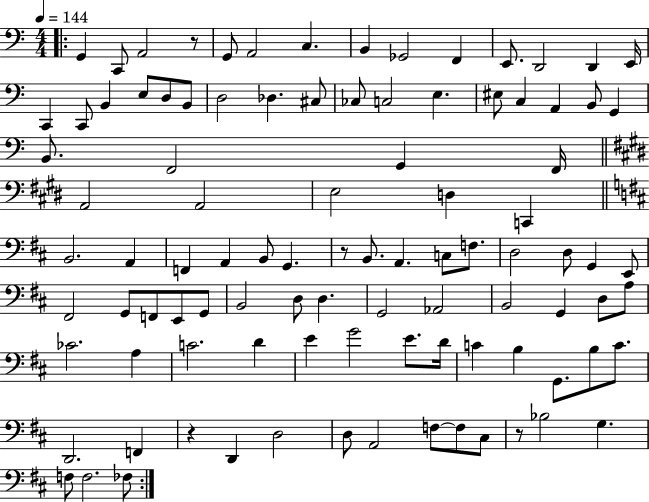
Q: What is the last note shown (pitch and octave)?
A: Fb3